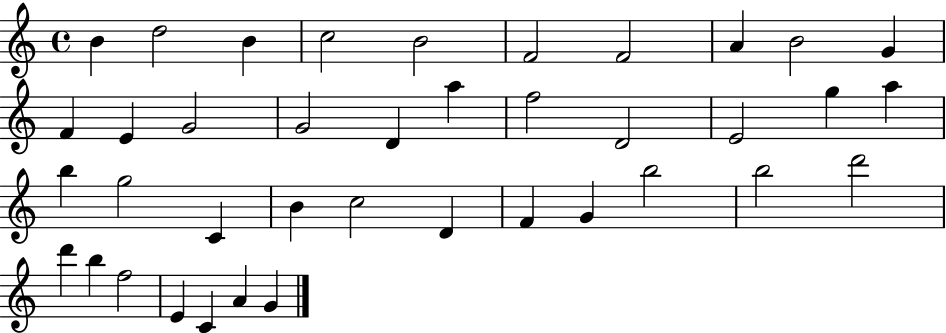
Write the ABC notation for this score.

X:1
T:
M:C
L:1/8
K:C
B2 d4 B2 | c4 B4 | F4 F4 | A2 B4 G2 |
F2 E2 G4 | G4 D2 a2 | f4 D4 | E4 g2 a2 |
b2 g4 C2 | B2 c4 D2 | F2 G2 b4 | b4 d'4 |
d'2 b2 f4 | E2 C2 A2 G2 |]